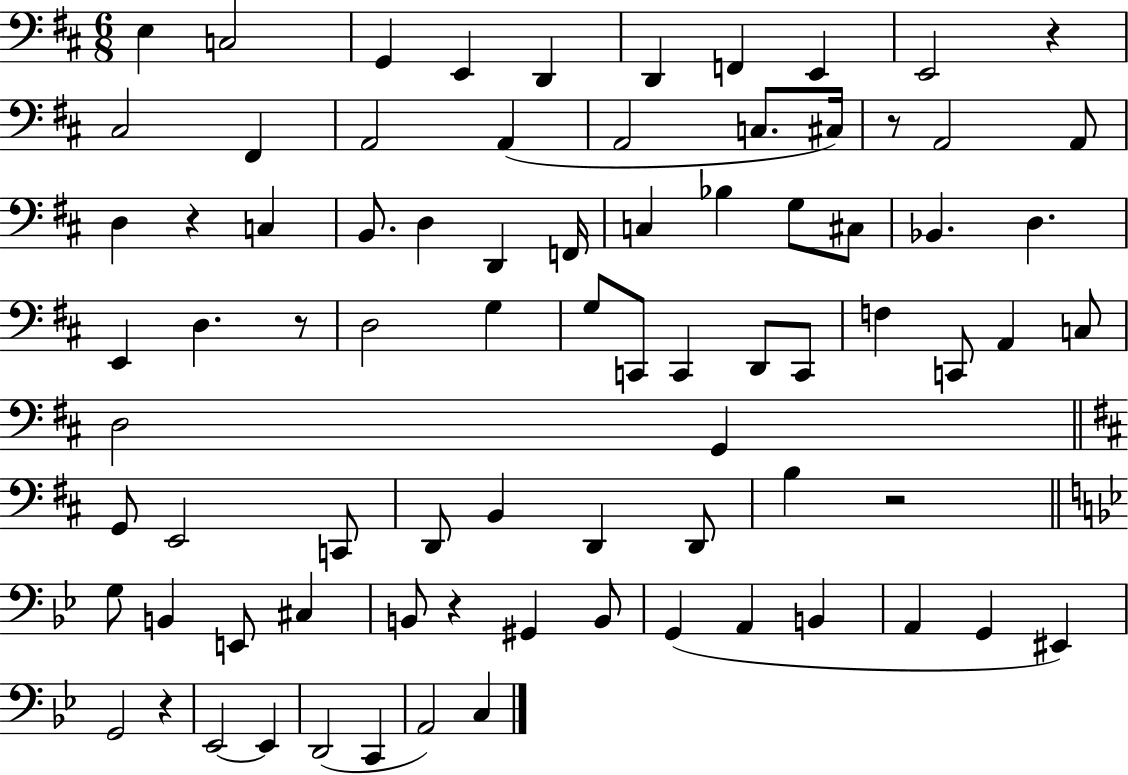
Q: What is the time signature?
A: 6/8